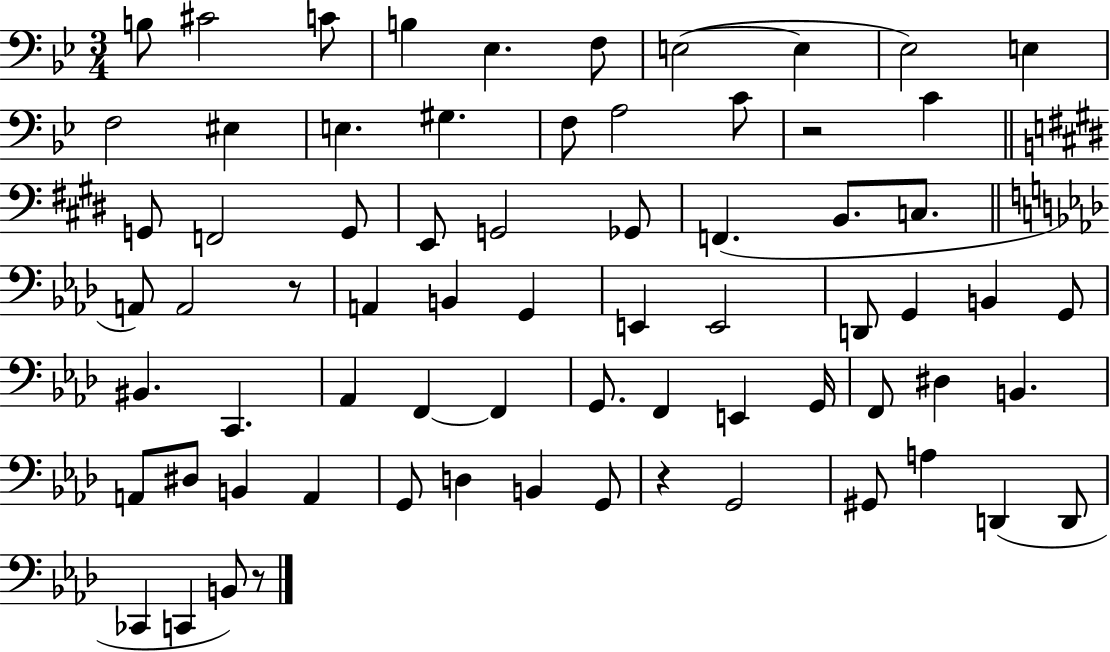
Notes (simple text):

B3/e C#4/h C4/e B3/q Eb3/q. F3/e E3/h E3/q Eb3/h E3/q F3/h E#3/q E3/q. G#3/q. F3/e A3/h C4/e R/h C4/q G2/e F2/h G2/e E2/e G2/h Gb2/e F2/q. B2/e. C3/e. A2/e A2/h R/e A2/q B2/q G2/q E2/q E2/h D2/e G2/q B2/q G2/e B#2/q. C2/q. Ab2/q F2/q F2/q G2/e. F2/q E2/q G2/s F2/e D#3/q B2/q. A2/e D#3/e B2/q A2/q G2/e D3/q B2/q G2/e R/q G2/h G#2/e A3/q D2/q D2/e Cb2/q C2/q B2/e R/e